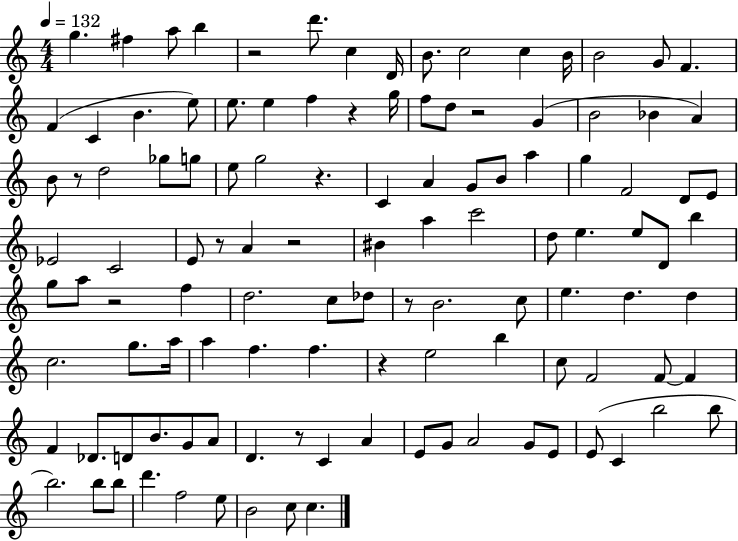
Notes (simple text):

G5/q. F#5/q A5/e B5/q R/h D6/e. C5/q D4/s B4/e. C5/h C5/q B4/s B4/h G4/e F4/q. F4/q C4/q B4/q. E5/e E5/e. E5/q F5/q R/q G5/s F5/e D5/e R/h G4/q B4/h Bb4/q A4/q B4/e R/e D5/h Gb5/e G5/e E5/e G5/h R/q. C4/q A4/q G4/e B4/e A5/q G5/q F4/h D4/e E4/e Eb4/h C4/h E4/e R/e A4/q R/h B#4/q A5/q C6/h D5/e E5/q. E5/e D4/e B5/q G5/e A5/e R/h F5/q D5/h. C5/e Db5/e R/e B4/h. C5/e E5/q. D5/q. D5/q C5/h. G5/e. A5/s A5/q F5/q. F5/q. R/q E5/h B5/q C5/e F4/h F4/e F4/q F4/q Db4/e. D4/e B4/e. G4/e A4/e D4/q. R/e C4/q A4/q E4/e G4/e A4/h G4/e E4/e E4/e C4/q B5/h B5/e B5/h. B5/e B5/e D6/q. F5/h E5/e B4/h C5/e C5/q.